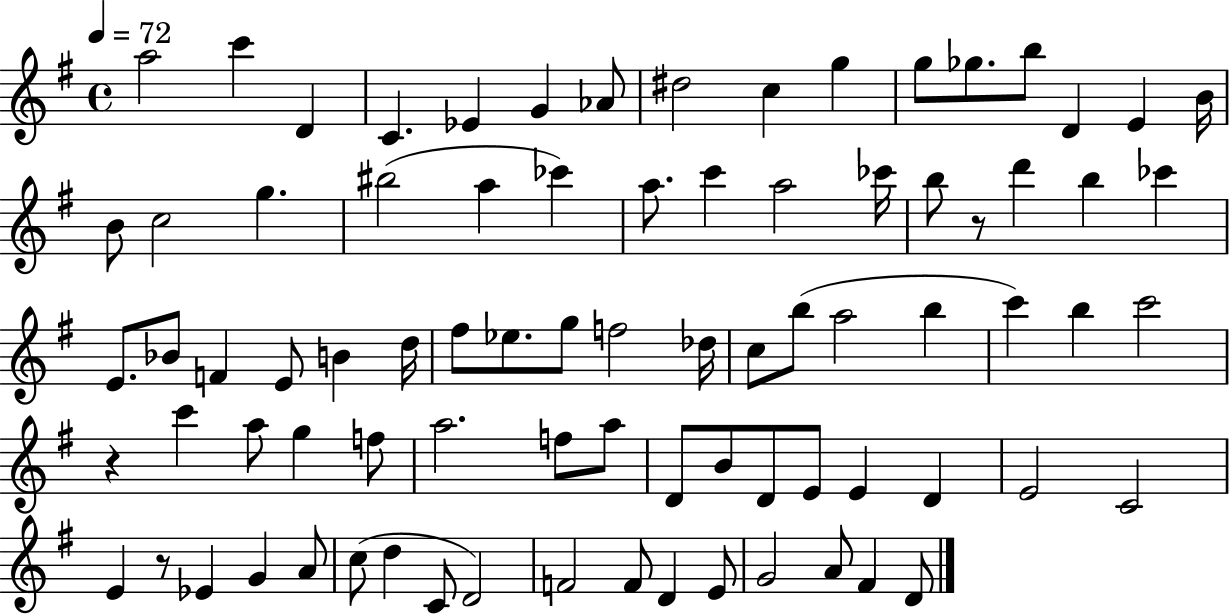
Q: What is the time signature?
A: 4/4